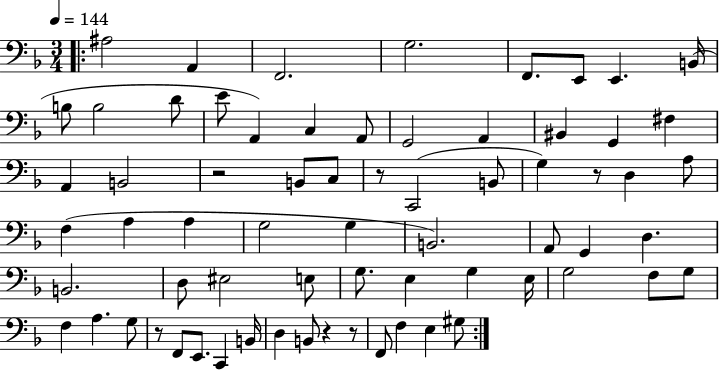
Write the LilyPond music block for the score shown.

{
  \clef bass
  \numericTimeSignature
  \time 3/4
  \key f \major
  \tempo 4 = 144
  \repeat volta 2 { \bar ".|:" ais2 a,4 | f,2. | g2. | f,8. e,8 e,4. b,16( | \break b8 b2 d'8 | e'8 a,4) c4 a,8 | g,2 a,4 | bis,4 g,4 fis4 | \break a,4 b,2 | r2 b,8 c8 | r8 c,2( b,8 | g4) r8 d4 a8 | \break f4( a4 a4 | g2 g4 | b,2.) | a,8 g,4 d4. | \break b,2. | d8 eis2 e8 | g8. e4 g4 e16 | g2 f8 g8 | \break f4 a4. g8 | r8 f,8 e,8. c,4 b,16 | d4 b,8 r4 r8 | f,8 f4 e4 gis8 | \break }
}